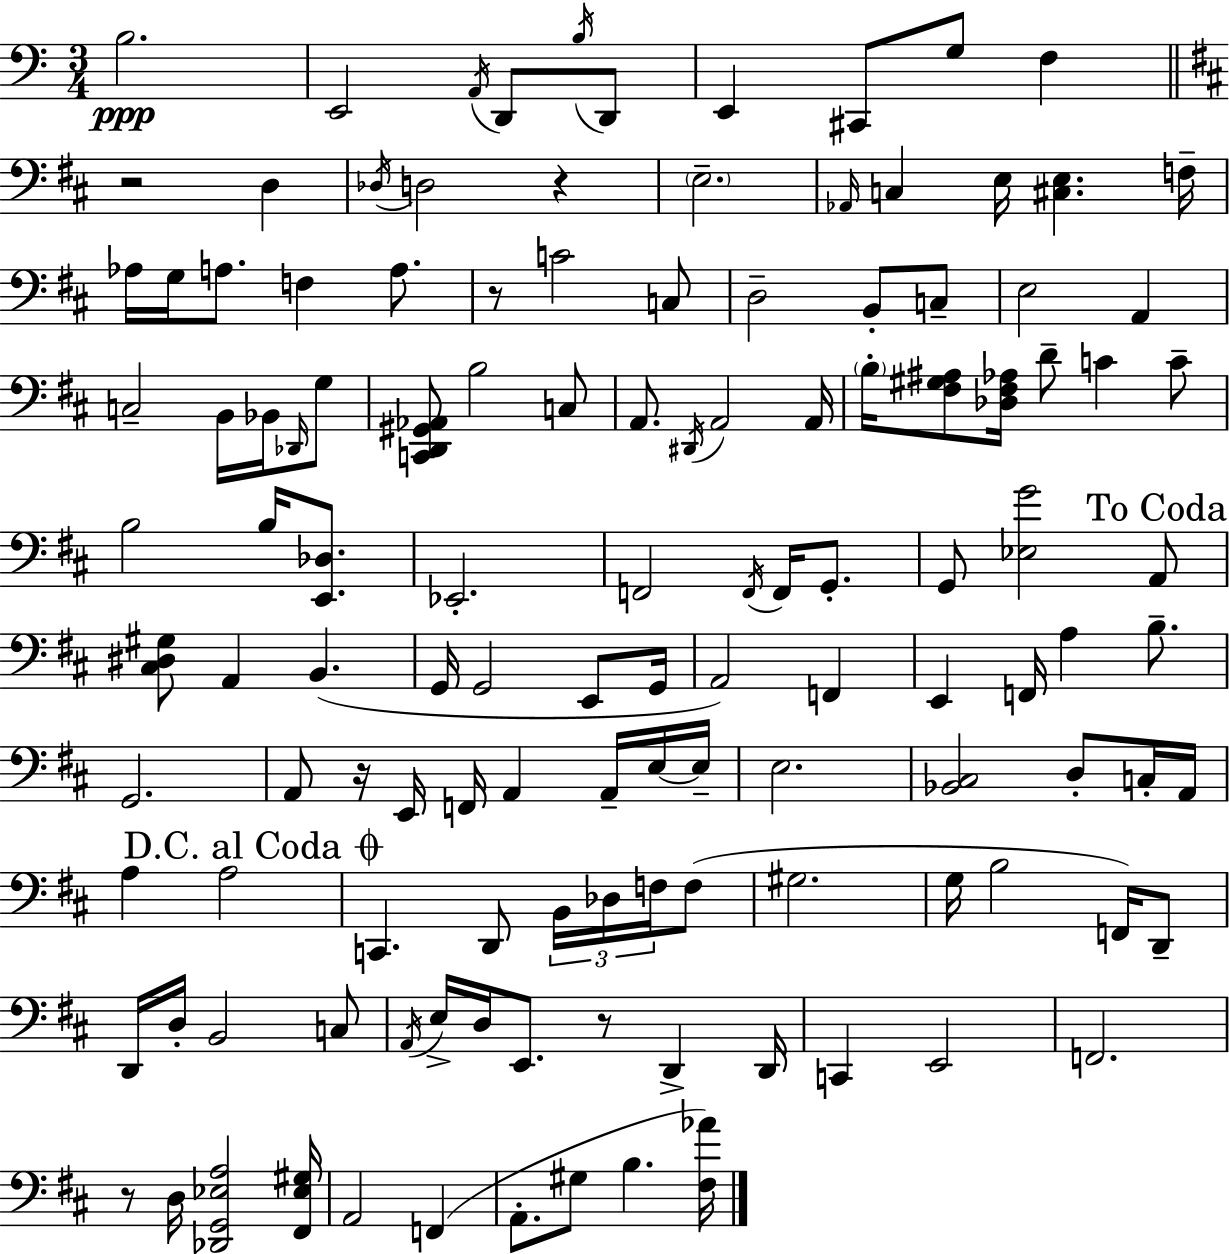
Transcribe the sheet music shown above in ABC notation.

X:1
T:
M:3/4
L:1/8
K:C clef=bass
!ppp!B,6 | E,,4 {/A,,/2} D,, {/B,/2} D,, | E,,2 ^C,, G, F,2 ||
K:D clef=bass
z4 D,2 | {/_D,/2} =D,4 z2 | !tenuto!E,6 | {_A,,/2} =C,2 E,/2 [^C,E,]3 !tenuto!=F,/2 |
_A,/2 G,/2 =A,3/2 =F,2 =A,3/2 | z =C4 =C, | !tenuto!D,4 .B,, !tenuto!=C, | E,4 A,,2 |
!tenuto!=C,4 B,,/2 _B,,/2 {_D,,/2} G, | [=C,,D,,^G,,_A,,] B,4 =C, | A,,3/2 {/^D,,/2} A,,4 A,,/2 | .B,/2 [F,^G,^A,] [_D,F,_A,]/2 !tenuto!=D =C2 !tenuto!=C |
B,4 B,/2 [E,,_D,]3/2 | ._E,,6 | =F,,4 {/=F,,/2} =F,,/2 .G,,3/2 | G,, [_E,G]4 A,, "^To Coda"|
[C,^D,^G,] A,,2 (B,,3 | G,,/2 G,,4 E,, G,,/2 | A,,4) =F,,2 | E,,2 =F,,/2 A,2 !tenuto!B,3/2 |
G,,6 | A,, z/2 E,,/2 =F,,/2 A,,2 !tenuto!A,,/2 E,/2- !tenuto!E,/2 | E,6 | [_B,,C,]4 .D, .=C,/2 A,,/2 |
A,2 A,4 "^D.C. al Coda"| !coda!=C,,3 D,, (3B,,/2 _D,/2 =F,/2 (=F, | ^G,6 | G,/2 B,4 =F,,/2) !tenuto!D,, |
D,,/2 .D,/2 B,,4 =C, | {/A,,/2} !accent!E,/2 D,/2 E,,3/2 z !accent!D,,2 D,,/2 | =C,,2 E,,4 | =F,,6 |
z D,/2 [_D,,G,,_E,A,]4 [F,,_E,^G,]/2 | A,,4 (=F,,2 | .A,,3/2 ^G, B,3 [F,_A]/2) |]